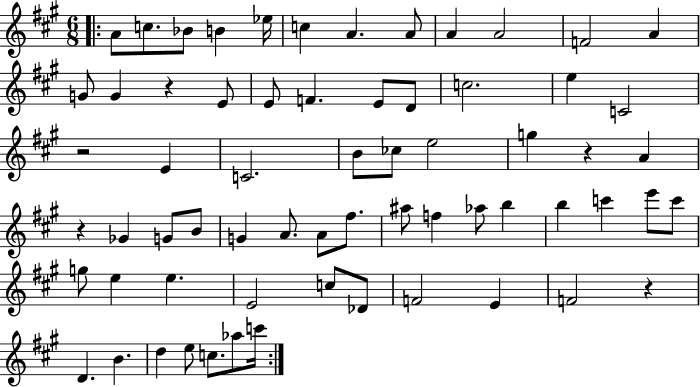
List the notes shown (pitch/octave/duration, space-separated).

A4/e C5/e. Bb4/e B4/q Eb5/s C5/q A4/q. A4/e A4/q A4/h F4/h A4/q G4/e G4/q R/q E4/e E4/e F4/q. E4/e D4/e C5/h. E5/q C4/h R/h E4/q C4/h. B4/e Cb5/e E5/h G5/q R/q A4/q R/q Gb4/q G4/e B4/e G4/q A4/e. A4/e F#5/e. A#5/e F5/q Ab5/e B5/q B5/q C6/q E6/e C6/e G5/e E5/q E5/q. E4/h C5/e Db4/e F4/h E4/q F4/h R/q D4/q. B4/q. D5/q E5/e C5/e. Ab5/e C6/s